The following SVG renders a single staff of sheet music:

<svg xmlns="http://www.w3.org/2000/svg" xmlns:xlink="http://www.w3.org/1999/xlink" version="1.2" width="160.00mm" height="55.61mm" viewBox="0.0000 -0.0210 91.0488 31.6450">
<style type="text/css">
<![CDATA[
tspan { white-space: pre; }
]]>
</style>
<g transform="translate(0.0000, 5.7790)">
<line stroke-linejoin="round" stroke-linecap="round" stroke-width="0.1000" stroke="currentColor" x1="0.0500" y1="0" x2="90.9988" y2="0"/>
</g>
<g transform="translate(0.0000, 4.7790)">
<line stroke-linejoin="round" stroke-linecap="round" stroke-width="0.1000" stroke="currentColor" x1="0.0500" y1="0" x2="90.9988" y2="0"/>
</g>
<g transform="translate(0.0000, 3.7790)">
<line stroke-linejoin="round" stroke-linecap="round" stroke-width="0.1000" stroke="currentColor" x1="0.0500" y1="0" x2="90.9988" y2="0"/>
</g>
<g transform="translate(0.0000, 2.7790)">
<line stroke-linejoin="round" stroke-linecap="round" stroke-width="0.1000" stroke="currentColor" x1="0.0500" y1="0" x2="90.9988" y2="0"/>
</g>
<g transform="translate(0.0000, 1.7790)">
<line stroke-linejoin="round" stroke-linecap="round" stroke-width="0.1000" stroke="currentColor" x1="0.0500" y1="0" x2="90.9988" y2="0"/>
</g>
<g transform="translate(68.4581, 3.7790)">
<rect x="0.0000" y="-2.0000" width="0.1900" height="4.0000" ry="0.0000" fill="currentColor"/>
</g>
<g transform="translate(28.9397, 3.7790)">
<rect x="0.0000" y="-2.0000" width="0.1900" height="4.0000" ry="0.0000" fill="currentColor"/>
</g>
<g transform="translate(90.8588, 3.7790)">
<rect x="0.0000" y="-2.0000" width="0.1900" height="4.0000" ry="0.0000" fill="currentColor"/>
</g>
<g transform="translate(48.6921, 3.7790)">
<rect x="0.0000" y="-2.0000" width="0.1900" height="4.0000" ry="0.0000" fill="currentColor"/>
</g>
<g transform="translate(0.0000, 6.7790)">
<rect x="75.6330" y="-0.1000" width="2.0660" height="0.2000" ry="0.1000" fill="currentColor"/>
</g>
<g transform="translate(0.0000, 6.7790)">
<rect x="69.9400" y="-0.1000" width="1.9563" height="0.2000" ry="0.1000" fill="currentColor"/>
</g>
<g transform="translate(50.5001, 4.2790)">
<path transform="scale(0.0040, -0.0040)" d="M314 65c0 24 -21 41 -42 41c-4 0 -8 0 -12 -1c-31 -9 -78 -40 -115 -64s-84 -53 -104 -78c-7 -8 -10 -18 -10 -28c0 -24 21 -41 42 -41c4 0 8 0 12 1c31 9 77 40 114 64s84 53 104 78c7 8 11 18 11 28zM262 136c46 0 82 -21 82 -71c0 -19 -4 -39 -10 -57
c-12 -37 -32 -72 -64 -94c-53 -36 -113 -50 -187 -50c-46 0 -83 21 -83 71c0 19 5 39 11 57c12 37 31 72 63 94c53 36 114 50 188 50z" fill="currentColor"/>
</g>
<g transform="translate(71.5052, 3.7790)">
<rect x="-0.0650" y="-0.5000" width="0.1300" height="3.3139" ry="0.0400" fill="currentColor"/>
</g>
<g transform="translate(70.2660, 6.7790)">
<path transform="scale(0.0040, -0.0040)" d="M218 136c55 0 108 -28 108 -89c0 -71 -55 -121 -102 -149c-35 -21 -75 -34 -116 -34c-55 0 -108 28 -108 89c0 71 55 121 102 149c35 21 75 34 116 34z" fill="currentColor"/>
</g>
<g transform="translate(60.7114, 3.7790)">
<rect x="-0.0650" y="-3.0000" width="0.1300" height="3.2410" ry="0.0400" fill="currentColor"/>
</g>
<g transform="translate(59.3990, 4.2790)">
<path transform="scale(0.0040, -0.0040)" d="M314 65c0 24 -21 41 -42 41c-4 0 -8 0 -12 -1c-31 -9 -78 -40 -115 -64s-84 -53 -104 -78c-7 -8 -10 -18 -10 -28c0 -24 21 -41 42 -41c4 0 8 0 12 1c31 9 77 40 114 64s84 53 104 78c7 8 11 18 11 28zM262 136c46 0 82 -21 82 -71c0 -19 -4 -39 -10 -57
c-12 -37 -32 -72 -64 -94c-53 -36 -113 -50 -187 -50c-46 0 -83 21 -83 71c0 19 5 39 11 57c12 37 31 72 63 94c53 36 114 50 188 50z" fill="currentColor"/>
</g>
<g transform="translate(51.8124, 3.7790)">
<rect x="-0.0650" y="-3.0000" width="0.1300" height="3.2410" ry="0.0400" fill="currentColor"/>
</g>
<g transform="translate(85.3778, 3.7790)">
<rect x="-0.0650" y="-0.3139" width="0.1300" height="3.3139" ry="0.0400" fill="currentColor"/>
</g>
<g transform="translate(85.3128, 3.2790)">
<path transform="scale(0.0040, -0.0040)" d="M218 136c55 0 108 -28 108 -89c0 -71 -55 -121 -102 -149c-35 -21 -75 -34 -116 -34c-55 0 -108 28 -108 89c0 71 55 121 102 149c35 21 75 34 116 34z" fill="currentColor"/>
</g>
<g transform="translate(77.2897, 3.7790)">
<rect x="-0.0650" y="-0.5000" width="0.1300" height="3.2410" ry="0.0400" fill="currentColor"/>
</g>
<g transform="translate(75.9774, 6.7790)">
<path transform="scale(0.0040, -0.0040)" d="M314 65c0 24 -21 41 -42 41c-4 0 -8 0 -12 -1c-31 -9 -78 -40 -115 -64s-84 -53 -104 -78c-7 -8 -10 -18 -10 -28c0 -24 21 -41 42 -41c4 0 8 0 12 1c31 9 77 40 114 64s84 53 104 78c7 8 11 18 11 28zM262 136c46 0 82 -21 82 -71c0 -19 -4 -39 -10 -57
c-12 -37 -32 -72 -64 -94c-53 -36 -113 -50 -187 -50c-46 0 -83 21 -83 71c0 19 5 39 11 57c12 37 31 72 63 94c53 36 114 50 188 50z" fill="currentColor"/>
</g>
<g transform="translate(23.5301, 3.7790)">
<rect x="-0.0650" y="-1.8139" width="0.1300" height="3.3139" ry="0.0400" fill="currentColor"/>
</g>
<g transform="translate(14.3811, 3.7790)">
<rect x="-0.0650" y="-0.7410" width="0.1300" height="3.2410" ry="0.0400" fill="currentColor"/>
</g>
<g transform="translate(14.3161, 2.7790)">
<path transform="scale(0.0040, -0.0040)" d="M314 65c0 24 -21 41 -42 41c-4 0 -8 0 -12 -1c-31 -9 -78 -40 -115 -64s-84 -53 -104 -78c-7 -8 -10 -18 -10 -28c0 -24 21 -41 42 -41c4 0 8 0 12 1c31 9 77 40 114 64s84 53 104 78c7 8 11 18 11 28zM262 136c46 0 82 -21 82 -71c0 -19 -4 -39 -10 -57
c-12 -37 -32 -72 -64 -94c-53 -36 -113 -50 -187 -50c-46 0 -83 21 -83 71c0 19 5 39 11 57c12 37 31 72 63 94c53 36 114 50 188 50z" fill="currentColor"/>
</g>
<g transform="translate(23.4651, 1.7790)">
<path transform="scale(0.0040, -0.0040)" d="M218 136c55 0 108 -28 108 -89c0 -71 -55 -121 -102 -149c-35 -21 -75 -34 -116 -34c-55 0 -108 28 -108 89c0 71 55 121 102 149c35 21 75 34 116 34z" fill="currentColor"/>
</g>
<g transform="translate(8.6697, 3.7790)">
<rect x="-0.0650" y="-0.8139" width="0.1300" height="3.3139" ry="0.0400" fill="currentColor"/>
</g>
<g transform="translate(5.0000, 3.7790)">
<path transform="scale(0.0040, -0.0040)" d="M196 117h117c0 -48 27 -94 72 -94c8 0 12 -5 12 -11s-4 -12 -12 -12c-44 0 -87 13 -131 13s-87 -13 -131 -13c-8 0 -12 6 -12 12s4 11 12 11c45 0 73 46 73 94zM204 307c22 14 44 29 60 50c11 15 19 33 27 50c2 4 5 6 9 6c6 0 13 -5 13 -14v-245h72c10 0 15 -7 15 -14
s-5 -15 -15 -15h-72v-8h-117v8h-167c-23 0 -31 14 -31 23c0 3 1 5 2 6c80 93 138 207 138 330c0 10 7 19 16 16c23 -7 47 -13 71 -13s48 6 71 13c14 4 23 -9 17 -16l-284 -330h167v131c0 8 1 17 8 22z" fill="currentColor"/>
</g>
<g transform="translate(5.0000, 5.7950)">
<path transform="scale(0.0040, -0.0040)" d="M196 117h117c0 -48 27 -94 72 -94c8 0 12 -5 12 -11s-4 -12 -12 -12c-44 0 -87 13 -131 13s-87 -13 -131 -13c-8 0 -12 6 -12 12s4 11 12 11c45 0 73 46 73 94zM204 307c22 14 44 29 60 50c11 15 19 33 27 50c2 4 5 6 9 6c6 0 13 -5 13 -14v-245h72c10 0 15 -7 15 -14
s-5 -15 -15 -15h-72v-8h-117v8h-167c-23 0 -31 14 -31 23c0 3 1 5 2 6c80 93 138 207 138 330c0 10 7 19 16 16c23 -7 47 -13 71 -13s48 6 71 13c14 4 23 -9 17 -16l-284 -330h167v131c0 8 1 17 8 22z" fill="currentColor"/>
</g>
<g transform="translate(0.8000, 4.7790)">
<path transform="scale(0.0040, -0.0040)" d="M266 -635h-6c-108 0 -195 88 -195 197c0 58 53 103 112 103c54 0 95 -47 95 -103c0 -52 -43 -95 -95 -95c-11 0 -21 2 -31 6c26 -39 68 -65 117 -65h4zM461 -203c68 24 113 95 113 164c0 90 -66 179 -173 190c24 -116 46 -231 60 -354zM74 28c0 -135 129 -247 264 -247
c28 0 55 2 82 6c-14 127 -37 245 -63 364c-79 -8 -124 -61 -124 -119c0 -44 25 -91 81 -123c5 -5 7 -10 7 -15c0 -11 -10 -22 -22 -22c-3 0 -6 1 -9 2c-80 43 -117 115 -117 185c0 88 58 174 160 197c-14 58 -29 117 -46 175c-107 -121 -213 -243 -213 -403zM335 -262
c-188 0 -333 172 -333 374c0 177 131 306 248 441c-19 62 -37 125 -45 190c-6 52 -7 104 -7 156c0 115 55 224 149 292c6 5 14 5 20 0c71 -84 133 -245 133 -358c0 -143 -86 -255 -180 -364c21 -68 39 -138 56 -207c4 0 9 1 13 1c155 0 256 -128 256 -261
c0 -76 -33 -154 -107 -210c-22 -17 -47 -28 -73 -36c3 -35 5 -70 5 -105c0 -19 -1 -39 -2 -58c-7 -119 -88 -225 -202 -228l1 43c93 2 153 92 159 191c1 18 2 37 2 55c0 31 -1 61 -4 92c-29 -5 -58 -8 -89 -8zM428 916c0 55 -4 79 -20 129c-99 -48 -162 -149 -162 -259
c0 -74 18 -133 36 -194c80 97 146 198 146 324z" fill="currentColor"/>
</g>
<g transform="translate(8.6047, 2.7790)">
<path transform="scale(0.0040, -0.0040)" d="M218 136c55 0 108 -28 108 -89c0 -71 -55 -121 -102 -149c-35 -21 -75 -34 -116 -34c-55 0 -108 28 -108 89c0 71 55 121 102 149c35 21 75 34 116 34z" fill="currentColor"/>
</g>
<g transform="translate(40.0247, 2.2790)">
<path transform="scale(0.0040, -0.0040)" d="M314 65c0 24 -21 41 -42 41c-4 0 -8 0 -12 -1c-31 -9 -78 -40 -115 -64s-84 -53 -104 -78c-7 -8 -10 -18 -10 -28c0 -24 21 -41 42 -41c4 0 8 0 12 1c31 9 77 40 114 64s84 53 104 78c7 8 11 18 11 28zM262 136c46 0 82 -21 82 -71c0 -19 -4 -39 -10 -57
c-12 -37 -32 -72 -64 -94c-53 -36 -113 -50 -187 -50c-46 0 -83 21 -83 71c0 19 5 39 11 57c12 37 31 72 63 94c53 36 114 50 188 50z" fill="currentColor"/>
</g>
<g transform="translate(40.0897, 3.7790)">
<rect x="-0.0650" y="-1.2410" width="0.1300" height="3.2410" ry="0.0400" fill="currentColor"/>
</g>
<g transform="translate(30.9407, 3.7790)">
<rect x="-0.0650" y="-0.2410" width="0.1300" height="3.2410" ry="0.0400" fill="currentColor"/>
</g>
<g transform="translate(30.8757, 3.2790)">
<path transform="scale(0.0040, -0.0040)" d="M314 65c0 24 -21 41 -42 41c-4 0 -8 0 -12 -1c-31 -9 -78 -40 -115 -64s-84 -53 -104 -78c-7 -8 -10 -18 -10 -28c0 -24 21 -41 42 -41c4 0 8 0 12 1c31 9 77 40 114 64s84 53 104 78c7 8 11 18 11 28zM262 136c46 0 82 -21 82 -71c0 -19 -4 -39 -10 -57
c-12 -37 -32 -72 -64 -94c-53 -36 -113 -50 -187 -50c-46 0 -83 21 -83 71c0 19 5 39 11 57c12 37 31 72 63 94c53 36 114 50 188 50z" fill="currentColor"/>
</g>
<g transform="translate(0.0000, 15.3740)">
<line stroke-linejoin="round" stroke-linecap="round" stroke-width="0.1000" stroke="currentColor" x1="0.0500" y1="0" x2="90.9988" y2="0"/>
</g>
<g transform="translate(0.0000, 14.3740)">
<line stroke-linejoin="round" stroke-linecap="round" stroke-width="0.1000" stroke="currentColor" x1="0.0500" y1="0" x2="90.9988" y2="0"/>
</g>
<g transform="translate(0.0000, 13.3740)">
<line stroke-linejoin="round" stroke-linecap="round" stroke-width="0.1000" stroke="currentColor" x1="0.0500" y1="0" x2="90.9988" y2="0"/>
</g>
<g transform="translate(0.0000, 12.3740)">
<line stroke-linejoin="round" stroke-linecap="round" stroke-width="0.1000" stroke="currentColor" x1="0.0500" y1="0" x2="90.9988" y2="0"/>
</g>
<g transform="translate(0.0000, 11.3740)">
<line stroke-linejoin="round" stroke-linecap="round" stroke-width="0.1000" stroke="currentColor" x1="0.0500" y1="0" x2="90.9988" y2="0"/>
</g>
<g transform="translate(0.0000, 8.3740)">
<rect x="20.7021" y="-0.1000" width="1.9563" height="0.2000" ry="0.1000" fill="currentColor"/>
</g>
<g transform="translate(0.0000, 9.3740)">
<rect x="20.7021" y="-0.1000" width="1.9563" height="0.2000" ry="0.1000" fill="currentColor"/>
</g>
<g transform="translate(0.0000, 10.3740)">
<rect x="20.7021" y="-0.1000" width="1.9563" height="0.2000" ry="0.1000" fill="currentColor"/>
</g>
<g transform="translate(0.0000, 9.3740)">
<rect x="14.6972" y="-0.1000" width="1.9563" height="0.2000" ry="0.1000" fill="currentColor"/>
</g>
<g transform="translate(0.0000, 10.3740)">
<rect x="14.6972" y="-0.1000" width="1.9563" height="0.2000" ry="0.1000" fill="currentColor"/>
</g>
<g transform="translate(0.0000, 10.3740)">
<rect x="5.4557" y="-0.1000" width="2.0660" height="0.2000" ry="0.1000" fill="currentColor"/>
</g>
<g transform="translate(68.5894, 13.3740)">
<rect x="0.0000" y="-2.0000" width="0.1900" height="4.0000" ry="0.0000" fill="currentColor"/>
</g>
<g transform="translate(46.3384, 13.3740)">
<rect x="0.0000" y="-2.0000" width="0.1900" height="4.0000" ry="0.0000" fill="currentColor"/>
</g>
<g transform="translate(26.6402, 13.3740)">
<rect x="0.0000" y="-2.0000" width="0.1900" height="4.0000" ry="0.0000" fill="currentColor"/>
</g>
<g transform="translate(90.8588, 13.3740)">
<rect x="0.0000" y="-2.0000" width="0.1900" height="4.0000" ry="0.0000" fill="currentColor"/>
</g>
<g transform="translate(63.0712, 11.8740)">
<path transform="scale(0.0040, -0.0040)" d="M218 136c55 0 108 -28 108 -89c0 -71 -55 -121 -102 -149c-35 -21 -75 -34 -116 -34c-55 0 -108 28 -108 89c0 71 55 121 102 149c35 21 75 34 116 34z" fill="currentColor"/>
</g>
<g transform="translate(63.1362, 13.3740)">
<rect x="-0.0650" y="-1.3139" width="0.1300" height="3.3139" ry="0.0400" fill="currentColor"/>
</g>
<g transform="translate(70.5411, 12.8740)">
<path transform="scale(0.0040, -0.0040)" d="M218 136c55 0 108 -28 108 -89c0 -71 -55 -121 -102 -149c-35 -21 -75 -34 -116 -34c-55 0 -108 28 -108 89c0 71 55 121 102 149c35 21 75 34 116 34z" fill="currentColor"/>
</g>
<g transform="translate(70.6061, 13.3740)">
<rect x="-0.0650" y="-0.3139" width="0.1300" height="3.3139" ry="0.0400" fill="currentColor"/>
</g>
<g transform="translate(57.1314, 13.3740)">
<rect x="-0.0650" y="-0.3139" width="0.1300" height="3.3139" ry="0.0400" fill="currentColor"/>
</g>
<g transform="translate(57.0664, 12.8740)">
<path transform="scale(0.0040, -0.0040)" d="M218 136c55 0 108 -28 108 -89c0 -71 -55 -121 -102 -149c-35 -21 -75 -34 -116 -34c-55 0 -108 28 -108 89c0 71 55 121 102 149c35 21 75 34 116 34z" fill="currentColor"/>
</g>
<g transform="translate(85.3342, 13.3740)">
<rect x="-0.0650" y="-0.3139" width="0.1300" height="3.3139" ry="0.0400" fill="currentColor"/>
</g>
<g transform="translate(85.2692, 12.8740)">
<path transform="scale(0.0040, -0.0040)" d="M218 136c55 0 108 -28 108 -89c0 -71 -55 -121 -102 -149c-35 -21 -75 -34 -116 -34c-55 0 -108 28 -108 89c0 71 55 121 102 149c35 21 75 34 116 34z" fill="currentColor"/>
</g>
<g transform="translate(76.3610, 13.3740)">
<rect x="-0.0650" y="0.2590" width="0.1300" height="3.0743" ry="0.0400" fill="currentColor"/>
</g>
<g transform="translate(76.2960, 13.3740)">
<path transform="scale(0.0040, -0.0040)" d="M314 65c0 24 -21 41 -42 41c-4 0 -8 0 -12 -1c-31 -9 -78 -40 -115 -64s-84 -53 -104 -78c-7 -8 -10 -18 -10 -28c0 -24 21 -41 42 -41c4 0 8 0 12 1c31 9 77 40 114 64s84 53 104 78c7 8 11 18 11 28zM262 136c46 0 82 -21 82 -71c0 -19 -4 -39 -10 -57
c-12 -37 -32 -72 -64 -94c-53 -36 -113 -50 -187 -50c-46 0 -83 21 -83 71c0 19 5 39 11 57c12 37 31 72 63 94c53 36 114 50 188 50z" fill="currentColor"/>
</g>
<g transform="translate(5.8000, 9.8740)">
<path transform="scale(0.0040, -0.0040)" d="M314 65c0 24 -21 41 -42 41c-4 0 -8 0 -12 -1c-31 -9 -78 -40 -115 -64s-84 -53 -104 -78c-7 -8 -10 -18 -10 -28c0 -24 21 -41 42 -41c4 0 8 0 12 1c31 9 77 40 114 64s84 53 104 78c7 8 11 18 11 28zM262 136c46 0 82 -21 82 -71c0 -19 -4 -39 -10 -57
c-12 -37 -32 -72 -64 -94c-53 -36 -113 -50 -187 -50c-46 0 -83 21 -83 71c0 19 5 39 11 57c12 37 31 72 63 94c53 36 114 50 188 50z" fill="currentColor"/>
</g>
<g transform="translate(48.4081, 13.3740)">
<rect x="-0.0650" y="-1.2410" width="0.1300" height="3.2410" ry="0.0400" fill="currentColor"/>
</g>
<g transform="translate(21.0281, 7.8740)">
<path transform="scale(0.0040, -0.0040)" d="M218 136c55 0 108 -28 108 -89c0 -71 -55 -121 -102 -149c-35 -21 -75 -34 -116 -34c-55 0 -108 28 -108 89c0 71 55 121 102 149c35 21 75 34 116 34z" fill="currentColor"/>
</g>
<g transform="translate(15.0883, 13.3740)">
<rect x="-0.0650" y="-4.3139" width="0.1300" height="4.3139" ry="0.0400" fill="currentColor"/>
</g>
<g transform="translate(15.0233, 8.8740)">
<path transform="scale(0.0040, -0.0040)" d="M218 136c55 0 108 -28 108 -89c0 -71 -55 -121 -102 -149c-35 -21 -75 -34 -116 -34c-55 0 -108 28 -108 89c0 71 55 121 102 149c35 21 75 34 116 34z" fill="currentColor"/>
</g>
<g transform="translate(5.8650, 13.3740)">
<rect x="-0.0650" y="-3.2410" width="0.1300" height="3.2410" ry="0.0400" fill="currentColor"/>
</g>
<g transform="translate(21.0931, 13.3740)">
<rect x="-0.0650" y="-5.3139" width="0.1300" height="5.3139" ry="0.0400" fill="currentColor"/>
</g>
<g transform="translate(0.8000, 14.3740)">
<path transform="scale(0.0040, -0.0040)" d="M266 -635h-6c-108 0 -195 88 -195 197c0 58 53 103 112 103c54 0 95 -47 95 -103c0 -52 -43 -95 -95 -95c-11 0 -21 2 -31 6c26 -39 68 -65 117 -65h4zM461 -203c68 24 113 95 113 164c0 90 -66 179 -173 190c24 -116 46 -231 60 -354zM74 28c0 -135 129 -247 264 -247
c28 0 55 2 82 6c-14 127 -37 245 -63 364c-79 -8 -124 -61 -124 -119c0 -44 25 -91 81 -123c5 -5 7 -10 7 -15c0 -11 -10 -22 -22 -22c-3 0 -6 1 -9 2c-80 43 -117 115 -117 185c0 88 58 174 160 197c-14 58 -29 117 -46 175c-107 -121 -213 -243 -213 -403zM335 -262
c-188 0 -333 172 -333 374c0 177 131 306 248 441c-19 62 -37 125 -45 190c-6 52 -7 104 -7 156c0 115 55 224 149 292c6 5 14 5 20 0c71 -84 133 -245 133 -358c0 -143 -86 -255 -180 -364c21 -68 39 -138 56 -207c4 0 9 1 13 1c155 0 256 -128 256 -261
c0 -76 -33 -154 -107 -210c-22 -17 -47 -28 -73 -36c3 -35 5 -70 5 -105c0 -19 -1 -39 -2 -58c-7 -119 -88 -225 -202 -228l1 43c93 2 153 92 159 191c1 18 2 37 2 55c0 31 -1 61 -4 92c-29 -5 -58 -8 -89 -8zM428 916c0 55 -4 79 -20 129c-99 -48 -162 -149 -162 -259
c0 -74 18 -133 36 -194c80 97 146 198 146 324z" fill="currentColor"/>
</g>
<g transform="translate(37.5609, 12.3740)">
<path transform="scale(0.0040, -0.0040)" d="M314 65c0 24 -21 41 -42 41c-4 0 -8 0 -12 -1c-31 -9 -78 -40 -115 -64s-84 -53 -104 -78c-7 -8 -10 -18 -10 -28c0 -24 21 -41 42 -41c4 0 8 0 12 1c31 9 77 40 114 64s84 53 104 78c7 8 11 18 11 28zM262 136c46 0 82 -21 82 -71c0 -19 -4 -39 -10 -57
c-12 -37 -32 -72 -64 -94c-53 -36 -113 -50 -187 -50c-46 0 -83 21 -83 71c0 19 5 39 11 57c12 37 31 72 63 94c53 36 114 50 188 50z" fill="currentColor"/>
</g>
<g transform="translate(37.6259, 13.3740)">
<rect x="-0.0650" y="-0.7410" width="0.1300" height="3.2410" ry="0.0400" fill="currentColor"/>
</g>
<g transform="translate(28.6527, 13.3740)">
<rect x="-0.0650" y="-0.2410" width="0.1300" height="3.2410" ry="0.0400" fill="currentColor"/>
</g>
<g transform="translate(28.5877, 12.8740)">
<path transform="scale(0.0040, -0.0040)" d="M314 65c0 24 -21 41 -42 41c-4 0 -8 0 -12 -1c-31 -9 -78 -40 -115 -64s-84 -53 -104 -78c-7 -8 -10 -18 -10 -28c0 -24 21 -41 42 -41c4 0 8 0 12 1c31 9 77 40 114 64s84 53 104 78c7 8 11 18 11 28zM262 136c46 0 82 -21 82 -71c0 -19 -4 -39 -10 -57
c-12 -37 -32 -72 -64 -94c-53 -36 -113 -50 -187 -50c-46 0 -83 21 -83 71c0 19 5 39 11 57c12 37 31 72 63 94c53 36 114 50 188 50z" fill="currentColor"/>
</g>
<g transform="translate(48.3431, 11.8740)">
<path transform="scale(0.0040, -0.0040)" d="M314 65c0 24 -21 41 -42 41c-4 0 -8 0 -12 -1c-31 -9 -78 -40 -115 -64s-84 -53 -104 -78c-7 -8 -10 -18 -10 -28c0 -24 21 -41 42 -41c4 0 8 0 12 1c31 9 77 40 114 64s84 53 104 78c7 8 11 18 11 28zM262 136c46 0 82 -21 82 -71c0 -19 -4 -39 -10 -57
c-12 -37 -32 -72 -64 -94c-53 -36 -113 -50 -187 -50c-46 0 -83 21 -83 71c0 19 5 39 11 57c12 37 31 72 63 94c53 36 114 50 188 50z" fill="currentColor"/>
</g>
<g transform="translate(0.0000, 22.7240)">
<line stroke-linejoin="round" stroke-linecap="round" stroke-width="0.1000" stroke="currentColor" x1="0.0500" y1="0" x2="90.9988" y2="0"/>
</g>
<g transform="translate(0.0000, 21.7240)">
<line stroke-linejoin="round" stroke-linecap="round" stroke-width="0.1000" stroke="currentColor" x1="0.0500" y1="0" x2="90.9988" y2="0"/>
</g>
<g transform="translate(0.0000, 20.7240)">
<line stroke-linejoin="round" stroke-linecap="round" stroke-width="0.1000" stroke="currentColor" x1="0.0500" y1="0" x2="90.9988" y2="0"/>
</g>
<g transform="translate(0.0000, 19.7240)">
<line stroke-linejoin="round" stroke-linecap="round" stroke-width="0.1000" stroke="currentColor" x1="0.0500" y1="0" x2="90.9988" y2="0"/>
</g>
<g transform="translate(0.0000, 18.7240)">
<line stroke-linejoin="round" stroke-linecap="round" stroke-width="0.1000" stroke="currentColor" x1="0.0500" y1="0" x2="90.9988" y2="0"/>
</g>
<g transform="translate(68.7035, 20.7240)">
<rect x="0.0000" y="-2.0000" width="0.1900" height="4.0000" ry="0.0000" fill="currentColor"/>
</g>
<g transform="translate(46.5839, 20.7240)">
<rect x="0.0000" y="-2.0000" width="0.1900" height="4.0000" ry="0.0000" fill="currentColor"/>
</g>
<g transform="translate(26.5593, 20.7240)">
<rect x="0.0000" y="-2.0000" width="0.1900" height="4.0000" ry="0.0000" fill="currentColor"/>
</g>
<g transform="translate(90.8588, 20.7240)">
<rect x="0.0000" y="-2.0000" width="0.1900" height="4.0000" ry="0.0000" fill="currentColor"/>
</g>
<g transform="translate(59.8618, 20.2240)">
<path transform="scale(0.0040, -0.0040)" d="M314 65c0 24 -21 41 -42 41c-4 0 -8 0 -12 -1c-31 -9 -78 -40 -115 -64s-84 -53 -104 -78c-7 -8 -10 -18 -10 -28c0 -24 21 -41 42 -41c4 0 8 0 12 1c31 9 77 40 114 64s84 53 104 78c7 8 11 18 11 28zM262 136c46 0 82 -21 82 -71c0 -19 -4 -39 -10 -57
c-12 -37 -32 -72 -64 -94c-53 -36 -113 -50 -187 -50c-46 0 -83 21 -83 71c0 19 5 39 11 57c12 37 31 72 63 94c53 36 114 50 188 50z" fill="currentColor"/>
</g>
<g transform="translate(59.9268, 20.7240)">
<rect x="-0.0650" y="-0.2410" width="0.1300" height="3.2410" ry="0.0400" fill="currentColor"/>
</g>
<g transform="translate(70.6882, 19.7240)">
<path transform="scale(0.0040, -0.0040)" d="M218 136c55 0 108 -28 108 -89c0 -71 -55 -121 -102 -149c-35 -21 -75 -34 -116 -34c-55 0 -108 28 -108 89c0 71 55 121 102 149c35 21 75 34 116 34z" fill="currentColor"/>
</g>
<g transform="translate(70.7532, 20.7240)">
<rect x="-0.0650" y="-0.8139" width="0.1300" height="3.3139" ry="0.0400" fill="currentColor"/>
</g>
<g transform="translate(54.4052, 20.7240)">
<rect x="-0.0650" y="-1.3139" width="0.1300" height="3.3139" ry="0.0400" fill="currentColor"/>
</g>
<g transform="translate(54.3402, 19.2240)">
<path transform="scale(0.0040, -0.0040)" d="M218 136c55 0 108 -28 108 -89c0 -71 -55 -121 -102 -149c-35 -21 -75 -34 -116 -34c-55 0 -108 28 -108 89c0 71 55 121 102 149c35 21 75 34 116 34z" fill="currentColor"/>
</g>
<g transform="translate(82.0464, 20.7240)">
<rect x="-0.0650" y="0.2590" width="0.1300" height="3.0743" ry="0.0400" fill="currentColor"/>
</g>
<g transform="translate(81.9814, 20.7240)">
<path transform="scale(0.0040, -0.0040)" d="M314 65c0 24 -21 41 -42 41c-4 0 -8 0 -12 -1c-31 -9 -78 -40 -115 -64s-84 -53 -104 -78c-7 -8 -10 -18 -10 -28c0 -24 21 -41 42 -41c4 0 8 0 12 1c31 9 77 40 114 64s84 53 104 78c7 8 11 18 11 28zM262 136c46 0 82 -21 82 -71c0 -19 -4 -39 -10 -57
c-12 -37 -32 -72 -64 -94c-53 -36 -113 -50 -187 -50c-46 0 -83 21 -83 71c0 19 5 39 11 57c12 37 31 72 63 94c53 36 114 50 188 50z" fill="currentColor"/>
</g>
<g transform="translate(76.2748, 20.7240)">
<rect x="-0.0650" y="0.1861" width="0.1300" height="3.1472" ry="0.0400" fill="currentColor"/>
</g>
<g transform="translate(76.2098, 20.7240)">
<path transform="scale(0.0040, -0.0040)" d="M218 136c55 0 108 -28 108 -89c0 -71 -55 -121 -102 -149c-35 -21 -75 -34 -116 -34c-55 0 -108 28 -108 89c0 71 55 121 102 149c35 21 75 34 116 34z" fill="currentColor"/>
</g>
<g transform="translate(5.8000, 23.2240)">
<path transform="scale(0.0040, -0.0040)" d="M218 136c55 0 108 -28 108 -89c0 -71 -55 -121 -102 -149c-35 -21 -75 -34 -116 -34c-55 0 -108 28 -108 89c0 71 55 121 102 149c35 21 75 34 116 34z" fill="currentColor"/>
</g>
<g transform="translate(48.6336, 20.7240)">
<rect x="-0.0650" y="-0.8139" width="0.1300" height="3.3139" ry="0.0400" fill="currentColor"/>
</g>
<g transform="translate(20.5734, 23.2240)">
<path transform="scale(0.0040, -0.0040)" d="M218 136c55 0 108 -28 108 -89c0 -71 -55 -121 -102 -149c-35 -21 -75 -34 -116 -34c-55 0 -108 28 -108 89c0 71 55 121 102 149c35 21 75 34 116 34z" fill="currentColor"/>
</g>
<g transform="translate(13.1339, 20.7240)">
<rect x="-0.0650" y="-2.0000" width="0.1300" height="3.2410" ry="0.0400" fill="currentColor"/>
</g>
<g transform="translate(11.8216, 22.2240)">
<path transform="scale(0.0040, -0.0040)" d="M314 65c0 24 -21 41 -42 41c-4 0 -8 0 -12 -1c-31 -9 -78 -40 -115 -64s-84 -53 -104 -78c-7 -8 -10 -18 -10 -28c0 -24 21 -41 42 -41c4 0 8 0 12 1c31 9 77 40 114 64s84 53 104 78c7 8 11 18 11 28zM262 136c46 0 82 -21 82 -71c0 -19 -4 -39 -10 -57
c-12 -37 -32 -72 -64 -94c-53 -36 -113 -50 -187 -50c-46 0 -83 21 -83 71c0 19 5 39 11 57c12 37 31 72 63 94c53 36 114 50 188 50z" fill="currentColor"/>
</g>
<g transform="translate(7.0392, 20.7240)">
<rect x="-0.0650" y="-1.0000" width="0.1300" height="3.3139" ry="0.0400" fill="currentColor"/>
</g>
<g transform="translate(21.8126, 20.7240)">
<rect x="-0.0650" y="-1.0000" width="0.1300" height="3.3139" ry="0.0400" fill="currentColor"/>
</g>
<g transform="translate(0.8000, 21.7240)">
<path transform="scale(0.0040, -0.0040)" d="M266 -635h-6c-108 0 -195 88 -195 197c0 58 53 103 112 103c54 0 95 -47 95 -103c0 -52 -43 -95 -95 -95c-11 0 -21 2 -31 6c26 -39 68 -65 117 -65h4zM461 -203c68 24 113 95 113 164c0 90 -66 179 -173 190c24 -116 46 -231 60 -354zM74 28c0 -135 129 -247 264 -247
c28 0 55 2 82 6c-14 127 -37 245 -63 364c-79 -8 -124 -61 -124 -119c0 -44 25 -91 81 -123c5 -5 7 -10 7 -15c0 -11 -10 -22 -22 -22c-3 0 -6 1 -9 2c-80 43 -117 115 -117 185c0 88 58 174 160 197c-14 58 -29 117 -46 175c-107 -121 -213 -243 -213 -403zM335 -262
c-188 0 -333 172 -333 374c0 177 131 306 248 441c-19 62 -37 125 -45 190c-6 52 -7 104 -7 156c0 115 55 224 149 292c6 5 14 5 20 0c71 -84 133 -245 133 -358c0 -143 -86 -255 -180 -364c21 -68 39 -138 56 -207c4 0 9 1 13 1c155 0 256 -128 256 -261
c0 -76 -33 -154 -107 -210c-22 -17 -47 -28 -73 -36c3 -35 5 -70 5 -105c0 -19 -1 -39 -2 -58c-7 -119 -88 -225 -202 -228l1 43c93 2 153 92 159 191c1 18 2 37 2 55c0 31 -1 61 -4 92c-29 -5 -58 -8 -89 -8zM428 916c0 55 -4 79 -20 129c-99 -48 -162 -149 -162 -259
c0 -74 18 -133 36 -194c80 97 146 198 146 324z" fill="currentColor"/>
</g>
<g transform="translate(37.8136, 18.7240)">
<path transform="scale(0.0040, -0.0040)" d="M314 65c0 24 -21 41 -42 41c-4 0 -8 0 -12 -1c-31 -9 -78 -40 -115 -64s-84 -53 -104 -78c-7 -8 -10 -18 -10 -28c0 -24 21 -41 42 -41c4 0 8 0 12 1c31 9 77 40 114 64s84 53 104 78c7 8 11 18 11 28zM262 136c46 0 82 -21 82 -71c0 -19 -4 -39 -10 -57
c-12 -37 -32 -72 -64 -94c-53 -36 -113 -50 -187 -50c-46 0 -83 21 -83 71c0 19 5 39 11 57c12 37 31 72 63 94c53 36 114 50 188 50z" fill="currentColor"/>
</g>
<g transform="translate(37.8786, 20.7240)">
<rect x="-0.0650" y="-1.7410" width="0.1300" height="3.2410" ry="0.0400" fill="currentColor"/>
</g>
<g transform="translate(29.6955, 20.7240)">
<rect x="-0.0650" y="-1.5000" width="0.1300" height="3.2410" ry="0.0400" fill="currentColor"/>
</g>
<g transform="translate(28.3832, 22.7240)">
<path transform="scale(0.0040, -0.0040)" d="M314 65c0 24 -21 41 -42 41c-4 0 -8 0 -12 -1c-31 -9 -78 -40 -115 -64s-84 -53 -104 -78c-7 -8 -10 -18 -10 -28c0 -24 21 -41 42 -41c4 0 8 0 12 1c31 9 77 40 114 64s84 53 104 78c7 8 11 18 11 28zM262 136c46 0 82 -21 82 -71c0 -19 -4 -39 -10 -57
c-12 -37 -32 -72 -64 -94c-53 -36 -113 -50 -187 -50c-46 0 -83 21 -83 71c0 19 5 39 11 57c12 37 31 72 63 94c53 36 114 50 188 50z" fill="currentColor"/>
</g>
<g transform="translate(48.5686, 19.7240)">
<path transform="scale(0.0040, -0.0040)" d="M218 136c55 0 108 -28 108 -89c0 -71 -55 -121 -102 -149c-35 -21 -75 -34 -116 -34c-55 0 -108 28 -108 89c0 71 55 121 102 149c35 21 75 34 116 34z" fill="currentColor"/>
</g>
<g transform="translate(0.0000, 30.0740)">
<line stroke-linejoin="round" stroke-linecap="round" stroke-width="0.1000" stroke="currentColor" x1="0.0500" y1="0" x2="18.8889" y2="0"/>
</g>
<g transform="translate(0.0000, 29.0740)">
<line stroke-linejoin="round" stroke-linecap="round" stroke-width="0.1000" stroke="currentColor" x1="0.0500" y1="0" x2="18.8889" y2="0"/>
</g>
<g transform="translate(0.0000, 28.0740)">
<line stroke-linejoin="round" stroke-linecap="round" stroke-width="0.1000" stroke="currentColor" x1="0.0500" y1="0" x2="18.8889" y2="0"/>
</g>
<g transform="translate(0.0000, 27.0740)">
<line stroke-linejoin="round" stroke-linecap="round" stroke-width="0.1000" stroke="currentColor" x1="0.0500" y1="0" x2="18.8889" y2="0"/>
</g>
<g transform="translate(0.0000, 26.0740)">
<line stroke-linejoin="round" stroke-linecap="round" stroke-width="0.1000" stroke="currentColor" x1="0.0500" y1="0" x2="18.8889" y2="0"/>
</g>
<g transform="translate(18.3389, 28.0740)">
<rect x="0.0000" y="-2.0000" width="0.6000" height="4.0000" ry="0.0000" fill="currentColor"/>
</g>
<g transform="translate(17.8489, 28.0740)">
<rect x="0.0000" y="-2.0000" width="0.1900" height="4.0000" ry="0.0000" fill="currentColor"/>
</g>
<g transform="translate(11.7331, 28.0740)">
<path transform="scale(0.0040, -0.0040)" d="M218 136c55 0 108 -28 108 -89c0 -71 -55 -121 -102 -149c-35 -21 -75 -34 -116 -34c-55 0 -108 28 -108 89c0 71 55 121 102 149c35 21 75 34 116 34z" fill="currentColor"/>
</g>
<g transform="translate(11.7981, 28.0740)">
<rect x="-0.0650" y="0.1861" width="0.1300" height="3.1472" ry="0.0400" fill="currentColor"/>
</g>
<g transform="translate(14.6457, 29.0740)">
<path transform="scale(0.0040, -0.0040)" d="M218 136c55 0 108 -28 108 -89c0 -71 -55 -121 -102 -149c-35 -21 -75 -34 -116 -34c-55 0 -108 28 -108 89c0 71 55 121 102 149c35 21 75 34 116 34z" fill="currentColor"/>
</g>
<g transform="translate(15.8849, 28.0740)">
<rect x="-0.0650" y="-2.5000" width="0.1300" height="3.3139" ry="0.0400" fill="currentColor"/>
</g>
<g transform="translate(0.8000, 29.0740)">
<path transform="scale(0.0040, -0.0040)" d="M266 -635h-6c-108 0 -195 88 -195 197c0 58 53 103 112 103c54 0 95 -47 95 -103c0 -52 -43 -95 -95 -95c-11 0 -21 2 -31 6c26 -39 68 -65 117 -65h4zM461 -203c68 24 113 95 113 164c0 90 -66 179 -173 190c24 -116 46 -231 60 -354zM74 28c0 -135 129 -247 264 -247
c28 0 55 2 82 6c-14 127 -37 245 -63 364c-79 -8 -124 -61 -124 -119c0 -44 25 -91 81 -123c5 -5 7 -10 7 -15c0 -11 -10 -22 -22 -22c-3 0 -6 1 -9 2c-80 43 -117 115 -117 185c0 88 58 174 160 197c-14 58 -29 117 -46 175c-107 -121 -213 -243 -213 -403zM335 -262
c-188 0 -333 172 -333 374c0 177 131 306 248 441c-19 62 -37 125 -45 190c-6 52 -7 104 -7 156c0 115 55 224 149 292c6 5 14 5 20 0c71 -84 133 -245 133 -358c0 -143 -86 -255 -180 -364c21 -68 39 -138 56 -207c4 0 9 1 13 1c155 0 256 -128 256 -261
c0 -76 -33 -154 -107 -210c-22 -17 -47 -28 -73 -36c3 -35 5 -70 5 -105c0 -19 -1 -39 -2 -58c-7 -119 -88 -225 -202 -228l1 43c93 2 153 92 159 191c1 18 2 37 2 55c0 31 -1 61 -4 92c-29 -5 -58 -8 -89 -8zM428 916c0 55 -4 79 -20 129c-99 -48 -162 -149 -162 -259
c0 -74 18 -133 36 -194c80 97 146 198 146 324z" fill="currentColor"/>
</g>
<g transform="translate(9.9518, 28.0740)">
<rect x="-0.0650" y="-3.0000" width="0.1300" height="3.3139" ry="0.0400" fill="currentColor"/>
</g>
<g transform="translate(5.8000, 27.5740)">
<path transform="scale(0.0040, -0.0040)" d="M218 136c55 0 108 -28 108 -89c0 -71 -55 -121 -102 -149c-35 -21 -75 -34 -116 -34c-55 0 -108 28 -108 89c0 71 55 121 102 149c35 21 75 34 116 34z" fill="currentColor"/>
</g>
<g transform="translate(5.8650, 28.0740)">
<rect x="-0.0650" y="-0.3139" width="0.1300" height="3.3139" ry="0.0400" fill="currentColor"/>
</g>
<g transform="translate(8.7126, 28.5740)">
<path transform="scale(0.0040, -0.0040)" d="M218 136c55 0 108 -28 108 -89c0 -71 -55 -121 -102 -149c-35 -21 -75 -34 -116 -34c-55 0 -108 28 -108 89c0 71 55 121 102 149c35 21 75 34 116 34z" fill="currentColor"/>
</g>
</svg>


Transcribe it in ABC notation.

X:1
T:
M:4/4
L:1/8
K:C
d2 d4 f2 | c4 e4 | A4 A4 | C2 C4 c2 |
b4 d'2 f'2 | c4 d4 | e4 c2 e2 | c2 B4 c2 |
D2 F4 D2 | E4 f4 | d2 e2 c4 | d2 B2 B4 |
c2 A2 B2 G2 |]